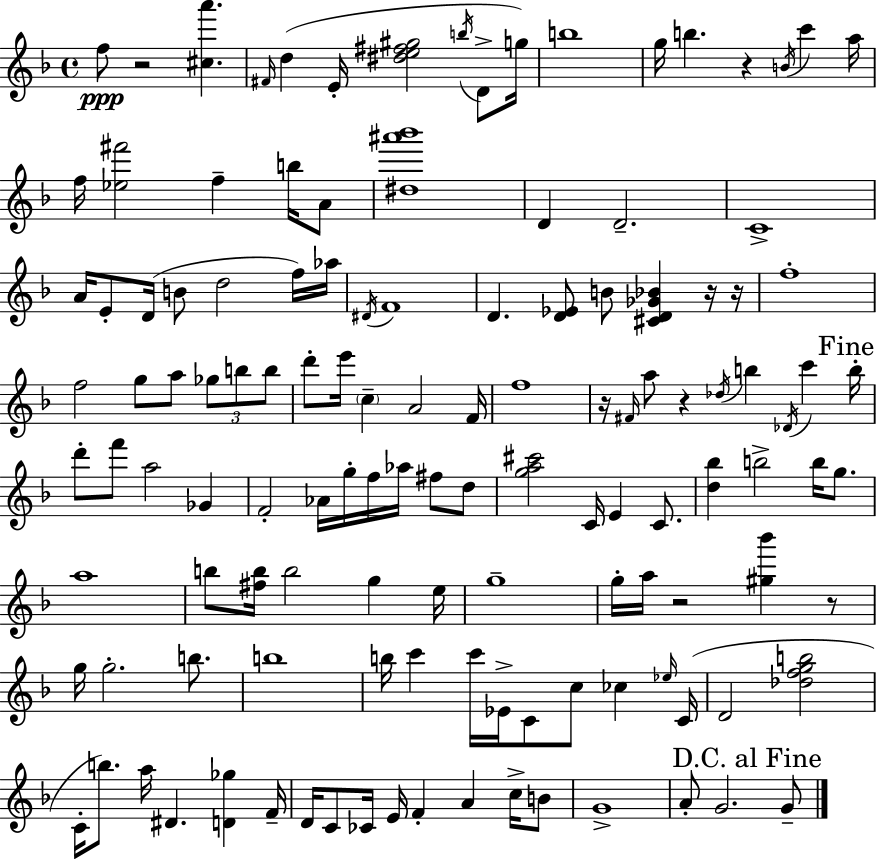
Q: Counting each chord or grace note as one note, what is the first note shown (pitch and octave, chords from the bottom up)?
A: F5